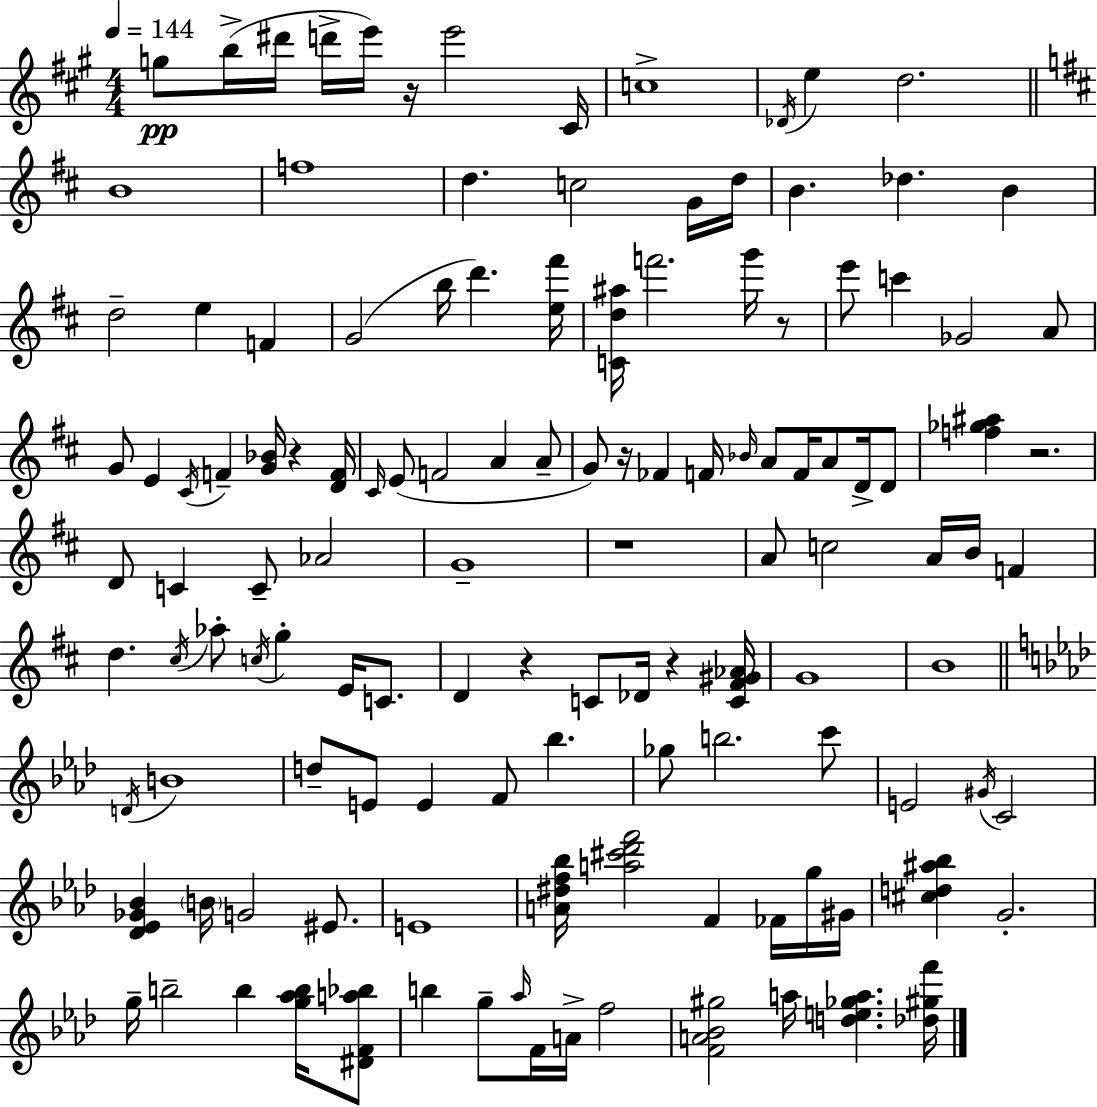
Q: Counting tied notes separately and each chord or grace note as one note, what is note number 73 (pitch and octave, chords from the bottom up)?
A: D4